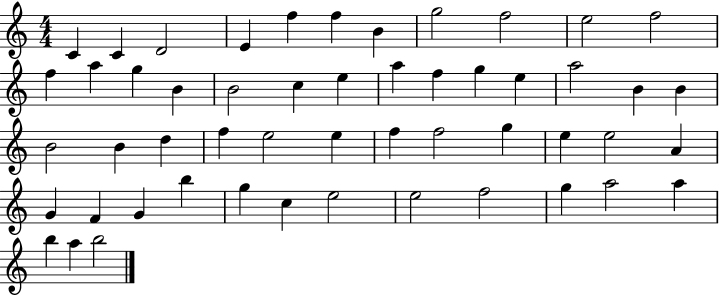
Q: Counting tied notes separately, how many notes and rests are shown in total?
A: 52